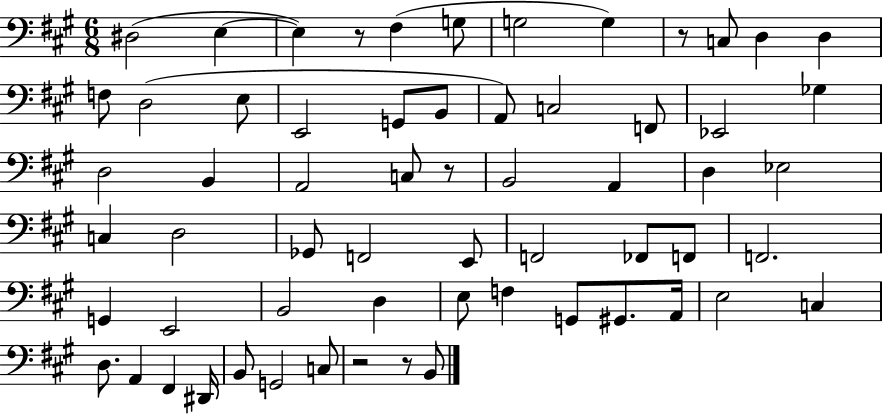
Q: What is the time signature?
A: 6/8